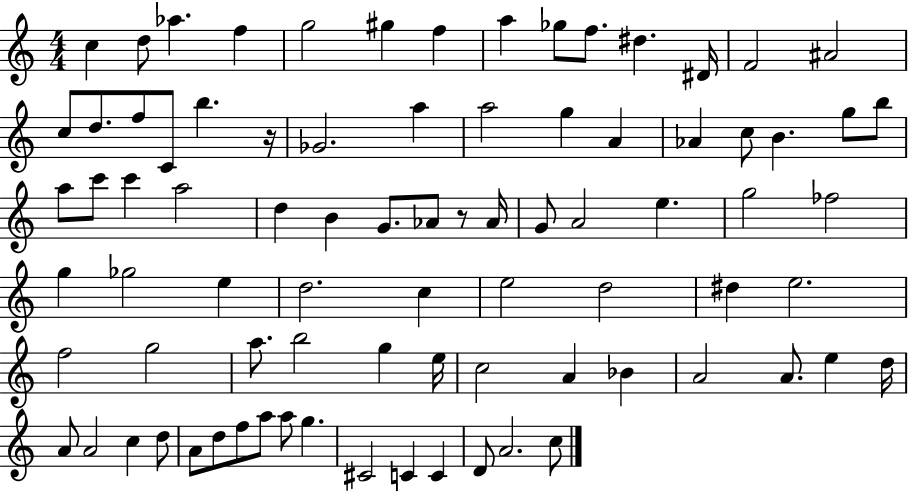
{
  \clef treble
  \numericTimeSignature
  \time 4/4
  \key c \major
  c''4 d''8 aes''4. f''4 | g''2 gis''4 f''4 | a''4 ges''8 f''8. dis''4. dis'16 | f'2 ais'2 | \break c''8 d''8. f''8 c'8 b''4. r16 | ges'2. a''4 | a''2 g''4 a'4 | aes'4 c''8 b'4. g''8 b''8 | \break a''8 c'''8 c'''4 a''2 | d''4 b'4 g'8. aes'8 r8 aes'16 | g'8 a'2 e''4. | g''2 fes''2 | \break g''4 ges''2 e''4 | d''2. c''4 | e''2 d''2 | dis''4 e''2. | \break f''2 g''2 | a''8. b''2 g''4 e''16 | c''2 a'4 bes'4 | a'2 a'8. e''4 d''16 | \break a'8 a'2 c''4 d''8 | a'8 d''8 f''8 a''8 a''8 g''4. | cis'2 c'4 c'4 | d'8 a'2. c''8 | \break \bar "|."
}